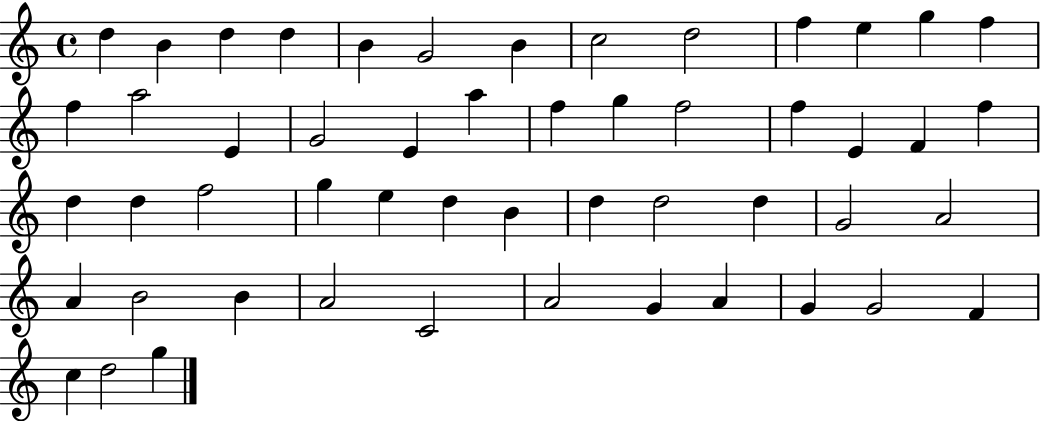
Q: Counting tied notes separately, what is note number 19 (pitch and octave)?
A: A5